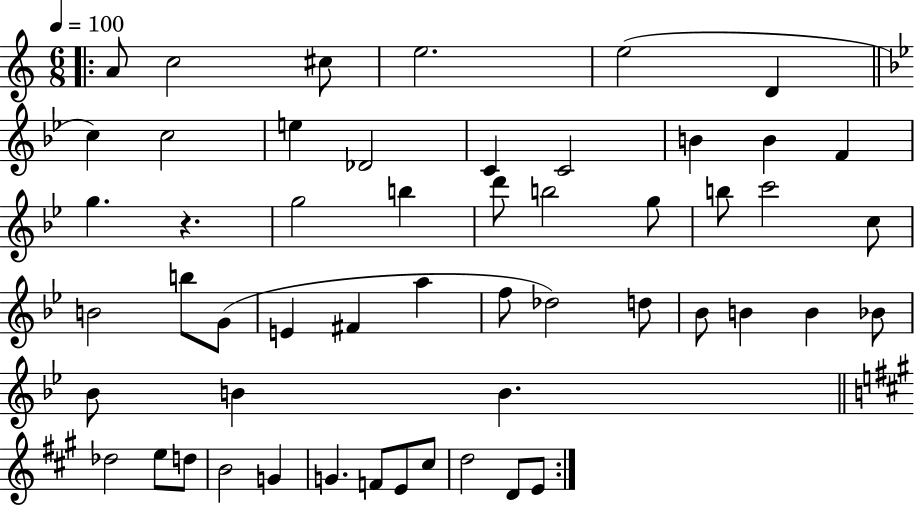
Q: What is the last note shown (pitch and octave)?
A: E4